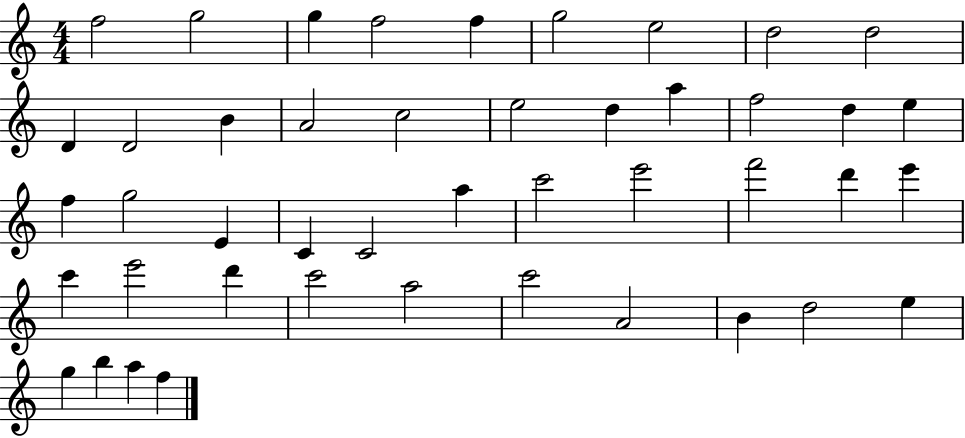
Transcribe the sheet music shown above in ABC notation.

X:1
T:
M:4/4
L:1/8
K:C
f4 g4 | g2 f4 f2 | g4 e4 | d4 d4 |
D2 D4 B2 | A4 c4 | e4 d2 a2 | f4 d2 e2 |
f2 g4 E2 | C2 C4 a2 | c'4 e'4 | f'4 d'2 e'2 |
c'2 e'4 d'2 | c'4 a4 | c'4 A4 | B2 d4 e2 |
g2 b2 a2 f2 |]